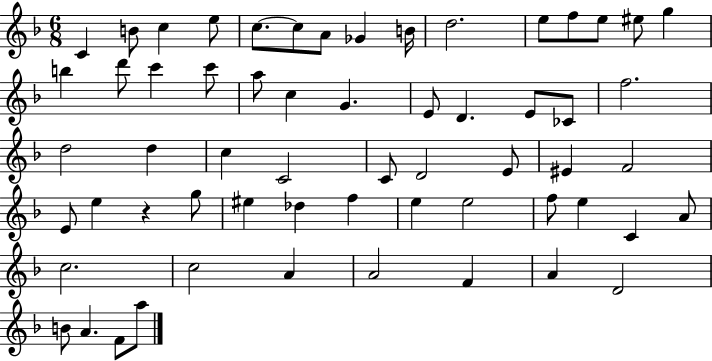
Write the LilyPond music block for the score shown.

{
  \clef treble
  \numericTimeSignature
  \time 6/8
  \key f \major
  c'4 b'8 c''4 e''8 | c''8.~ c''8 a'8 ges'4 b'16 | d''2. | e''8 f''8 e''8 eis''8 g''4 | \break b''4 d'''8 c'''4 c'''8 | a''8 c''4 g'4. | e'8 d'4. e'8 ces'8 | f''2. | \break d''2 d''4 | c''4 c'2 | c'8 d'2 e'8 | eis'4 f'2 | \break e'8 e''4 r4 g''8 | eis''4 des''4 f''4 | e''4 e''2 | f''8 e''4 c'4 a'8 | \break c''2. | c''2 a'4 | a'2 f'4 | a'4 d'2 | \break b'8 a'4. f'8 a''8 | \bar "|."
}